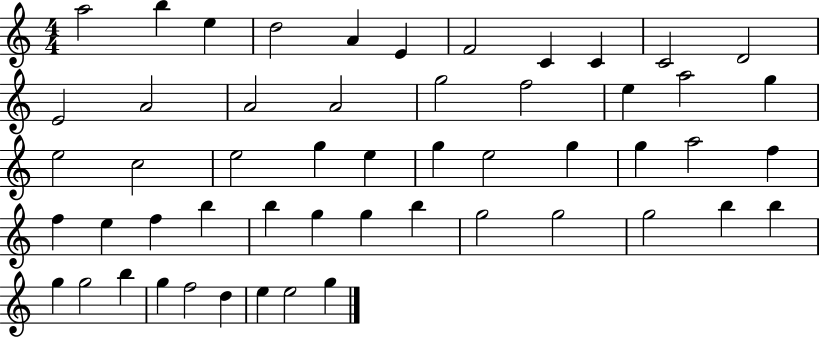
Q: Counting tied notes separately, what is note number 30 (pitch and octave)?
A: A5